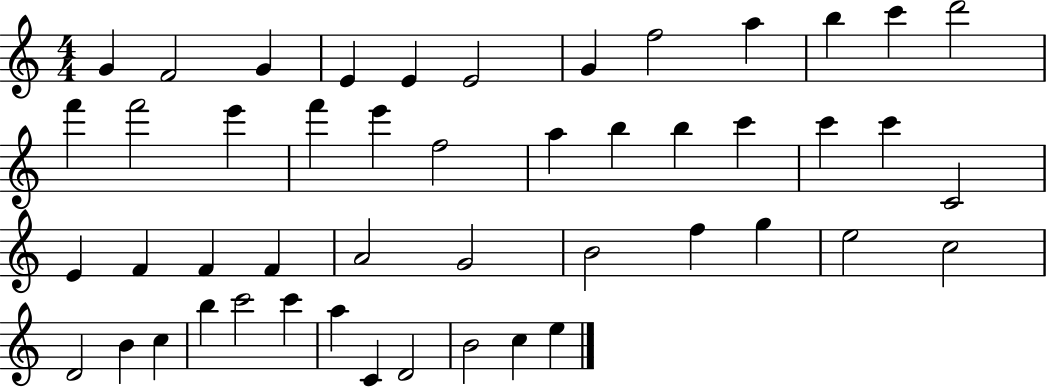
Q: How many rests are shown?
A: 0